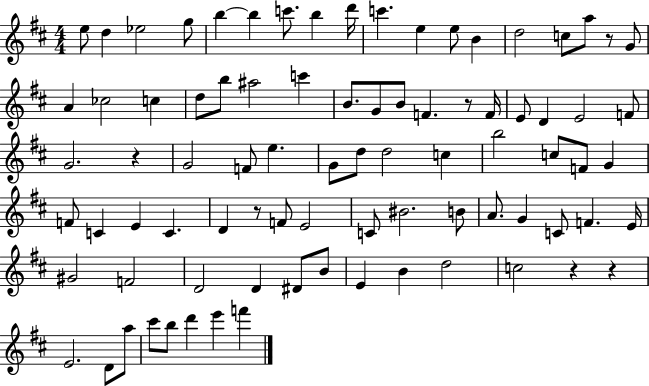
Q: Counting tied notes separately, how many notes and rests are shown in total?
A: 84